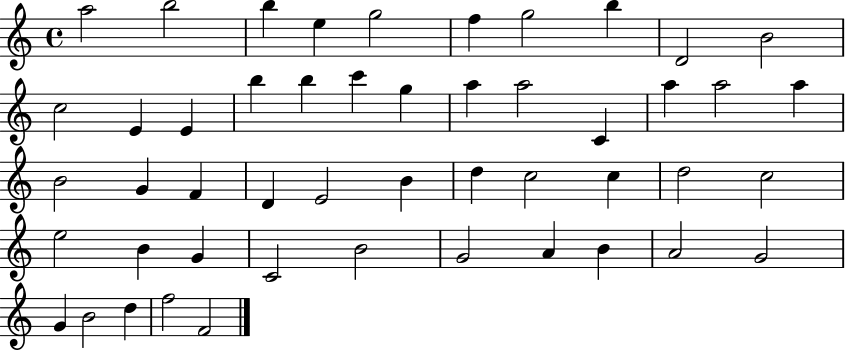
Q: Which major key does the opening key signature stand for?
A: C major